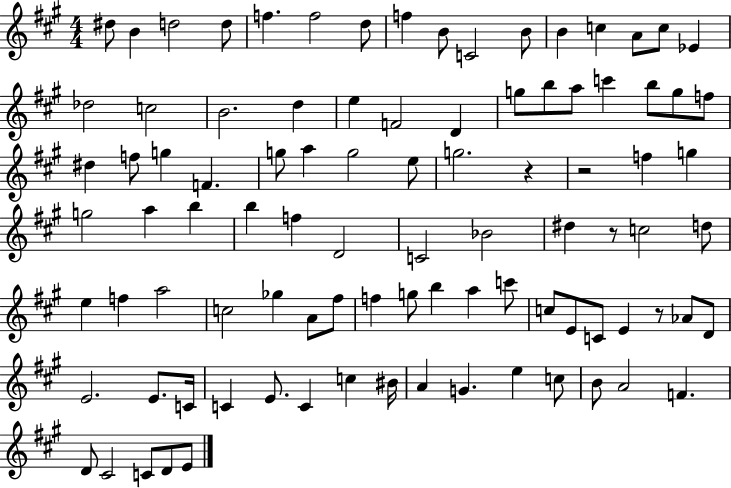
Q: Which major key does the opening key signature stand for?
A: A major